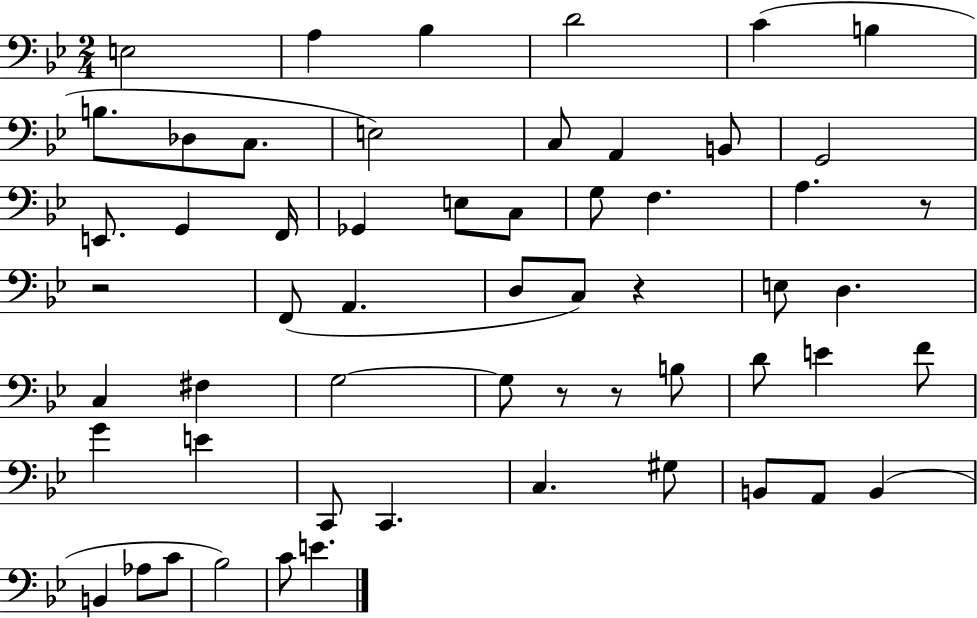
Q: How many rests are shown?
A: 5